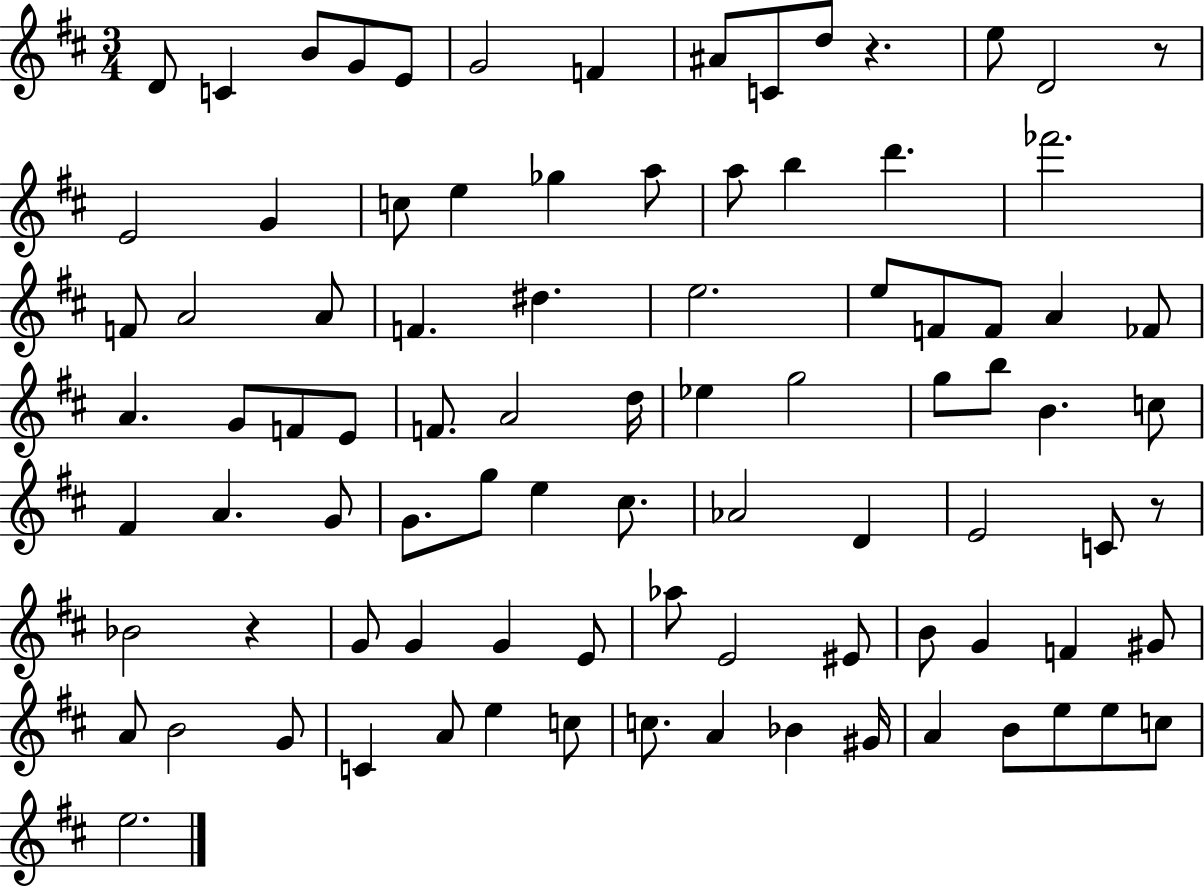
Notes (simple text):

D4/e C4/q B4/e G4/e E4/e G4/h F4/q A#4/e C4/e D5/e R/q. E5/e D4/h R/e E4/h G4/q C5/e E5/q Gb5/q A5/e A5/e B5/q D6/q. Fb6/h. F4/e A4/h A4/e F4/q. D#5/q. E5/h. E5/e F4/e F4/e A4/q Fb4/e A4/q. G4/e F4/e E4/e F4/e. A4/h D5/s Eb5/q G5/h G5/e B5/e B4/q. C5/e F#4/q A4/q. G4/e G4/e. G5/e E5/q C#5/e. Ab4/h D4/q E4/h C4/e R/e Bb4/h R/q G4/e G4/q G4/q E4/e Ab5/e E4/h E#4/e B4/e G4/q F4/q G#4/e A4/e B4/h G4/e C4/q A4/e E5/q C5/e C5/e. A4/q Bb4/q G#4/s A4/q B4/e E5/e E5/e C5/e E5/h.